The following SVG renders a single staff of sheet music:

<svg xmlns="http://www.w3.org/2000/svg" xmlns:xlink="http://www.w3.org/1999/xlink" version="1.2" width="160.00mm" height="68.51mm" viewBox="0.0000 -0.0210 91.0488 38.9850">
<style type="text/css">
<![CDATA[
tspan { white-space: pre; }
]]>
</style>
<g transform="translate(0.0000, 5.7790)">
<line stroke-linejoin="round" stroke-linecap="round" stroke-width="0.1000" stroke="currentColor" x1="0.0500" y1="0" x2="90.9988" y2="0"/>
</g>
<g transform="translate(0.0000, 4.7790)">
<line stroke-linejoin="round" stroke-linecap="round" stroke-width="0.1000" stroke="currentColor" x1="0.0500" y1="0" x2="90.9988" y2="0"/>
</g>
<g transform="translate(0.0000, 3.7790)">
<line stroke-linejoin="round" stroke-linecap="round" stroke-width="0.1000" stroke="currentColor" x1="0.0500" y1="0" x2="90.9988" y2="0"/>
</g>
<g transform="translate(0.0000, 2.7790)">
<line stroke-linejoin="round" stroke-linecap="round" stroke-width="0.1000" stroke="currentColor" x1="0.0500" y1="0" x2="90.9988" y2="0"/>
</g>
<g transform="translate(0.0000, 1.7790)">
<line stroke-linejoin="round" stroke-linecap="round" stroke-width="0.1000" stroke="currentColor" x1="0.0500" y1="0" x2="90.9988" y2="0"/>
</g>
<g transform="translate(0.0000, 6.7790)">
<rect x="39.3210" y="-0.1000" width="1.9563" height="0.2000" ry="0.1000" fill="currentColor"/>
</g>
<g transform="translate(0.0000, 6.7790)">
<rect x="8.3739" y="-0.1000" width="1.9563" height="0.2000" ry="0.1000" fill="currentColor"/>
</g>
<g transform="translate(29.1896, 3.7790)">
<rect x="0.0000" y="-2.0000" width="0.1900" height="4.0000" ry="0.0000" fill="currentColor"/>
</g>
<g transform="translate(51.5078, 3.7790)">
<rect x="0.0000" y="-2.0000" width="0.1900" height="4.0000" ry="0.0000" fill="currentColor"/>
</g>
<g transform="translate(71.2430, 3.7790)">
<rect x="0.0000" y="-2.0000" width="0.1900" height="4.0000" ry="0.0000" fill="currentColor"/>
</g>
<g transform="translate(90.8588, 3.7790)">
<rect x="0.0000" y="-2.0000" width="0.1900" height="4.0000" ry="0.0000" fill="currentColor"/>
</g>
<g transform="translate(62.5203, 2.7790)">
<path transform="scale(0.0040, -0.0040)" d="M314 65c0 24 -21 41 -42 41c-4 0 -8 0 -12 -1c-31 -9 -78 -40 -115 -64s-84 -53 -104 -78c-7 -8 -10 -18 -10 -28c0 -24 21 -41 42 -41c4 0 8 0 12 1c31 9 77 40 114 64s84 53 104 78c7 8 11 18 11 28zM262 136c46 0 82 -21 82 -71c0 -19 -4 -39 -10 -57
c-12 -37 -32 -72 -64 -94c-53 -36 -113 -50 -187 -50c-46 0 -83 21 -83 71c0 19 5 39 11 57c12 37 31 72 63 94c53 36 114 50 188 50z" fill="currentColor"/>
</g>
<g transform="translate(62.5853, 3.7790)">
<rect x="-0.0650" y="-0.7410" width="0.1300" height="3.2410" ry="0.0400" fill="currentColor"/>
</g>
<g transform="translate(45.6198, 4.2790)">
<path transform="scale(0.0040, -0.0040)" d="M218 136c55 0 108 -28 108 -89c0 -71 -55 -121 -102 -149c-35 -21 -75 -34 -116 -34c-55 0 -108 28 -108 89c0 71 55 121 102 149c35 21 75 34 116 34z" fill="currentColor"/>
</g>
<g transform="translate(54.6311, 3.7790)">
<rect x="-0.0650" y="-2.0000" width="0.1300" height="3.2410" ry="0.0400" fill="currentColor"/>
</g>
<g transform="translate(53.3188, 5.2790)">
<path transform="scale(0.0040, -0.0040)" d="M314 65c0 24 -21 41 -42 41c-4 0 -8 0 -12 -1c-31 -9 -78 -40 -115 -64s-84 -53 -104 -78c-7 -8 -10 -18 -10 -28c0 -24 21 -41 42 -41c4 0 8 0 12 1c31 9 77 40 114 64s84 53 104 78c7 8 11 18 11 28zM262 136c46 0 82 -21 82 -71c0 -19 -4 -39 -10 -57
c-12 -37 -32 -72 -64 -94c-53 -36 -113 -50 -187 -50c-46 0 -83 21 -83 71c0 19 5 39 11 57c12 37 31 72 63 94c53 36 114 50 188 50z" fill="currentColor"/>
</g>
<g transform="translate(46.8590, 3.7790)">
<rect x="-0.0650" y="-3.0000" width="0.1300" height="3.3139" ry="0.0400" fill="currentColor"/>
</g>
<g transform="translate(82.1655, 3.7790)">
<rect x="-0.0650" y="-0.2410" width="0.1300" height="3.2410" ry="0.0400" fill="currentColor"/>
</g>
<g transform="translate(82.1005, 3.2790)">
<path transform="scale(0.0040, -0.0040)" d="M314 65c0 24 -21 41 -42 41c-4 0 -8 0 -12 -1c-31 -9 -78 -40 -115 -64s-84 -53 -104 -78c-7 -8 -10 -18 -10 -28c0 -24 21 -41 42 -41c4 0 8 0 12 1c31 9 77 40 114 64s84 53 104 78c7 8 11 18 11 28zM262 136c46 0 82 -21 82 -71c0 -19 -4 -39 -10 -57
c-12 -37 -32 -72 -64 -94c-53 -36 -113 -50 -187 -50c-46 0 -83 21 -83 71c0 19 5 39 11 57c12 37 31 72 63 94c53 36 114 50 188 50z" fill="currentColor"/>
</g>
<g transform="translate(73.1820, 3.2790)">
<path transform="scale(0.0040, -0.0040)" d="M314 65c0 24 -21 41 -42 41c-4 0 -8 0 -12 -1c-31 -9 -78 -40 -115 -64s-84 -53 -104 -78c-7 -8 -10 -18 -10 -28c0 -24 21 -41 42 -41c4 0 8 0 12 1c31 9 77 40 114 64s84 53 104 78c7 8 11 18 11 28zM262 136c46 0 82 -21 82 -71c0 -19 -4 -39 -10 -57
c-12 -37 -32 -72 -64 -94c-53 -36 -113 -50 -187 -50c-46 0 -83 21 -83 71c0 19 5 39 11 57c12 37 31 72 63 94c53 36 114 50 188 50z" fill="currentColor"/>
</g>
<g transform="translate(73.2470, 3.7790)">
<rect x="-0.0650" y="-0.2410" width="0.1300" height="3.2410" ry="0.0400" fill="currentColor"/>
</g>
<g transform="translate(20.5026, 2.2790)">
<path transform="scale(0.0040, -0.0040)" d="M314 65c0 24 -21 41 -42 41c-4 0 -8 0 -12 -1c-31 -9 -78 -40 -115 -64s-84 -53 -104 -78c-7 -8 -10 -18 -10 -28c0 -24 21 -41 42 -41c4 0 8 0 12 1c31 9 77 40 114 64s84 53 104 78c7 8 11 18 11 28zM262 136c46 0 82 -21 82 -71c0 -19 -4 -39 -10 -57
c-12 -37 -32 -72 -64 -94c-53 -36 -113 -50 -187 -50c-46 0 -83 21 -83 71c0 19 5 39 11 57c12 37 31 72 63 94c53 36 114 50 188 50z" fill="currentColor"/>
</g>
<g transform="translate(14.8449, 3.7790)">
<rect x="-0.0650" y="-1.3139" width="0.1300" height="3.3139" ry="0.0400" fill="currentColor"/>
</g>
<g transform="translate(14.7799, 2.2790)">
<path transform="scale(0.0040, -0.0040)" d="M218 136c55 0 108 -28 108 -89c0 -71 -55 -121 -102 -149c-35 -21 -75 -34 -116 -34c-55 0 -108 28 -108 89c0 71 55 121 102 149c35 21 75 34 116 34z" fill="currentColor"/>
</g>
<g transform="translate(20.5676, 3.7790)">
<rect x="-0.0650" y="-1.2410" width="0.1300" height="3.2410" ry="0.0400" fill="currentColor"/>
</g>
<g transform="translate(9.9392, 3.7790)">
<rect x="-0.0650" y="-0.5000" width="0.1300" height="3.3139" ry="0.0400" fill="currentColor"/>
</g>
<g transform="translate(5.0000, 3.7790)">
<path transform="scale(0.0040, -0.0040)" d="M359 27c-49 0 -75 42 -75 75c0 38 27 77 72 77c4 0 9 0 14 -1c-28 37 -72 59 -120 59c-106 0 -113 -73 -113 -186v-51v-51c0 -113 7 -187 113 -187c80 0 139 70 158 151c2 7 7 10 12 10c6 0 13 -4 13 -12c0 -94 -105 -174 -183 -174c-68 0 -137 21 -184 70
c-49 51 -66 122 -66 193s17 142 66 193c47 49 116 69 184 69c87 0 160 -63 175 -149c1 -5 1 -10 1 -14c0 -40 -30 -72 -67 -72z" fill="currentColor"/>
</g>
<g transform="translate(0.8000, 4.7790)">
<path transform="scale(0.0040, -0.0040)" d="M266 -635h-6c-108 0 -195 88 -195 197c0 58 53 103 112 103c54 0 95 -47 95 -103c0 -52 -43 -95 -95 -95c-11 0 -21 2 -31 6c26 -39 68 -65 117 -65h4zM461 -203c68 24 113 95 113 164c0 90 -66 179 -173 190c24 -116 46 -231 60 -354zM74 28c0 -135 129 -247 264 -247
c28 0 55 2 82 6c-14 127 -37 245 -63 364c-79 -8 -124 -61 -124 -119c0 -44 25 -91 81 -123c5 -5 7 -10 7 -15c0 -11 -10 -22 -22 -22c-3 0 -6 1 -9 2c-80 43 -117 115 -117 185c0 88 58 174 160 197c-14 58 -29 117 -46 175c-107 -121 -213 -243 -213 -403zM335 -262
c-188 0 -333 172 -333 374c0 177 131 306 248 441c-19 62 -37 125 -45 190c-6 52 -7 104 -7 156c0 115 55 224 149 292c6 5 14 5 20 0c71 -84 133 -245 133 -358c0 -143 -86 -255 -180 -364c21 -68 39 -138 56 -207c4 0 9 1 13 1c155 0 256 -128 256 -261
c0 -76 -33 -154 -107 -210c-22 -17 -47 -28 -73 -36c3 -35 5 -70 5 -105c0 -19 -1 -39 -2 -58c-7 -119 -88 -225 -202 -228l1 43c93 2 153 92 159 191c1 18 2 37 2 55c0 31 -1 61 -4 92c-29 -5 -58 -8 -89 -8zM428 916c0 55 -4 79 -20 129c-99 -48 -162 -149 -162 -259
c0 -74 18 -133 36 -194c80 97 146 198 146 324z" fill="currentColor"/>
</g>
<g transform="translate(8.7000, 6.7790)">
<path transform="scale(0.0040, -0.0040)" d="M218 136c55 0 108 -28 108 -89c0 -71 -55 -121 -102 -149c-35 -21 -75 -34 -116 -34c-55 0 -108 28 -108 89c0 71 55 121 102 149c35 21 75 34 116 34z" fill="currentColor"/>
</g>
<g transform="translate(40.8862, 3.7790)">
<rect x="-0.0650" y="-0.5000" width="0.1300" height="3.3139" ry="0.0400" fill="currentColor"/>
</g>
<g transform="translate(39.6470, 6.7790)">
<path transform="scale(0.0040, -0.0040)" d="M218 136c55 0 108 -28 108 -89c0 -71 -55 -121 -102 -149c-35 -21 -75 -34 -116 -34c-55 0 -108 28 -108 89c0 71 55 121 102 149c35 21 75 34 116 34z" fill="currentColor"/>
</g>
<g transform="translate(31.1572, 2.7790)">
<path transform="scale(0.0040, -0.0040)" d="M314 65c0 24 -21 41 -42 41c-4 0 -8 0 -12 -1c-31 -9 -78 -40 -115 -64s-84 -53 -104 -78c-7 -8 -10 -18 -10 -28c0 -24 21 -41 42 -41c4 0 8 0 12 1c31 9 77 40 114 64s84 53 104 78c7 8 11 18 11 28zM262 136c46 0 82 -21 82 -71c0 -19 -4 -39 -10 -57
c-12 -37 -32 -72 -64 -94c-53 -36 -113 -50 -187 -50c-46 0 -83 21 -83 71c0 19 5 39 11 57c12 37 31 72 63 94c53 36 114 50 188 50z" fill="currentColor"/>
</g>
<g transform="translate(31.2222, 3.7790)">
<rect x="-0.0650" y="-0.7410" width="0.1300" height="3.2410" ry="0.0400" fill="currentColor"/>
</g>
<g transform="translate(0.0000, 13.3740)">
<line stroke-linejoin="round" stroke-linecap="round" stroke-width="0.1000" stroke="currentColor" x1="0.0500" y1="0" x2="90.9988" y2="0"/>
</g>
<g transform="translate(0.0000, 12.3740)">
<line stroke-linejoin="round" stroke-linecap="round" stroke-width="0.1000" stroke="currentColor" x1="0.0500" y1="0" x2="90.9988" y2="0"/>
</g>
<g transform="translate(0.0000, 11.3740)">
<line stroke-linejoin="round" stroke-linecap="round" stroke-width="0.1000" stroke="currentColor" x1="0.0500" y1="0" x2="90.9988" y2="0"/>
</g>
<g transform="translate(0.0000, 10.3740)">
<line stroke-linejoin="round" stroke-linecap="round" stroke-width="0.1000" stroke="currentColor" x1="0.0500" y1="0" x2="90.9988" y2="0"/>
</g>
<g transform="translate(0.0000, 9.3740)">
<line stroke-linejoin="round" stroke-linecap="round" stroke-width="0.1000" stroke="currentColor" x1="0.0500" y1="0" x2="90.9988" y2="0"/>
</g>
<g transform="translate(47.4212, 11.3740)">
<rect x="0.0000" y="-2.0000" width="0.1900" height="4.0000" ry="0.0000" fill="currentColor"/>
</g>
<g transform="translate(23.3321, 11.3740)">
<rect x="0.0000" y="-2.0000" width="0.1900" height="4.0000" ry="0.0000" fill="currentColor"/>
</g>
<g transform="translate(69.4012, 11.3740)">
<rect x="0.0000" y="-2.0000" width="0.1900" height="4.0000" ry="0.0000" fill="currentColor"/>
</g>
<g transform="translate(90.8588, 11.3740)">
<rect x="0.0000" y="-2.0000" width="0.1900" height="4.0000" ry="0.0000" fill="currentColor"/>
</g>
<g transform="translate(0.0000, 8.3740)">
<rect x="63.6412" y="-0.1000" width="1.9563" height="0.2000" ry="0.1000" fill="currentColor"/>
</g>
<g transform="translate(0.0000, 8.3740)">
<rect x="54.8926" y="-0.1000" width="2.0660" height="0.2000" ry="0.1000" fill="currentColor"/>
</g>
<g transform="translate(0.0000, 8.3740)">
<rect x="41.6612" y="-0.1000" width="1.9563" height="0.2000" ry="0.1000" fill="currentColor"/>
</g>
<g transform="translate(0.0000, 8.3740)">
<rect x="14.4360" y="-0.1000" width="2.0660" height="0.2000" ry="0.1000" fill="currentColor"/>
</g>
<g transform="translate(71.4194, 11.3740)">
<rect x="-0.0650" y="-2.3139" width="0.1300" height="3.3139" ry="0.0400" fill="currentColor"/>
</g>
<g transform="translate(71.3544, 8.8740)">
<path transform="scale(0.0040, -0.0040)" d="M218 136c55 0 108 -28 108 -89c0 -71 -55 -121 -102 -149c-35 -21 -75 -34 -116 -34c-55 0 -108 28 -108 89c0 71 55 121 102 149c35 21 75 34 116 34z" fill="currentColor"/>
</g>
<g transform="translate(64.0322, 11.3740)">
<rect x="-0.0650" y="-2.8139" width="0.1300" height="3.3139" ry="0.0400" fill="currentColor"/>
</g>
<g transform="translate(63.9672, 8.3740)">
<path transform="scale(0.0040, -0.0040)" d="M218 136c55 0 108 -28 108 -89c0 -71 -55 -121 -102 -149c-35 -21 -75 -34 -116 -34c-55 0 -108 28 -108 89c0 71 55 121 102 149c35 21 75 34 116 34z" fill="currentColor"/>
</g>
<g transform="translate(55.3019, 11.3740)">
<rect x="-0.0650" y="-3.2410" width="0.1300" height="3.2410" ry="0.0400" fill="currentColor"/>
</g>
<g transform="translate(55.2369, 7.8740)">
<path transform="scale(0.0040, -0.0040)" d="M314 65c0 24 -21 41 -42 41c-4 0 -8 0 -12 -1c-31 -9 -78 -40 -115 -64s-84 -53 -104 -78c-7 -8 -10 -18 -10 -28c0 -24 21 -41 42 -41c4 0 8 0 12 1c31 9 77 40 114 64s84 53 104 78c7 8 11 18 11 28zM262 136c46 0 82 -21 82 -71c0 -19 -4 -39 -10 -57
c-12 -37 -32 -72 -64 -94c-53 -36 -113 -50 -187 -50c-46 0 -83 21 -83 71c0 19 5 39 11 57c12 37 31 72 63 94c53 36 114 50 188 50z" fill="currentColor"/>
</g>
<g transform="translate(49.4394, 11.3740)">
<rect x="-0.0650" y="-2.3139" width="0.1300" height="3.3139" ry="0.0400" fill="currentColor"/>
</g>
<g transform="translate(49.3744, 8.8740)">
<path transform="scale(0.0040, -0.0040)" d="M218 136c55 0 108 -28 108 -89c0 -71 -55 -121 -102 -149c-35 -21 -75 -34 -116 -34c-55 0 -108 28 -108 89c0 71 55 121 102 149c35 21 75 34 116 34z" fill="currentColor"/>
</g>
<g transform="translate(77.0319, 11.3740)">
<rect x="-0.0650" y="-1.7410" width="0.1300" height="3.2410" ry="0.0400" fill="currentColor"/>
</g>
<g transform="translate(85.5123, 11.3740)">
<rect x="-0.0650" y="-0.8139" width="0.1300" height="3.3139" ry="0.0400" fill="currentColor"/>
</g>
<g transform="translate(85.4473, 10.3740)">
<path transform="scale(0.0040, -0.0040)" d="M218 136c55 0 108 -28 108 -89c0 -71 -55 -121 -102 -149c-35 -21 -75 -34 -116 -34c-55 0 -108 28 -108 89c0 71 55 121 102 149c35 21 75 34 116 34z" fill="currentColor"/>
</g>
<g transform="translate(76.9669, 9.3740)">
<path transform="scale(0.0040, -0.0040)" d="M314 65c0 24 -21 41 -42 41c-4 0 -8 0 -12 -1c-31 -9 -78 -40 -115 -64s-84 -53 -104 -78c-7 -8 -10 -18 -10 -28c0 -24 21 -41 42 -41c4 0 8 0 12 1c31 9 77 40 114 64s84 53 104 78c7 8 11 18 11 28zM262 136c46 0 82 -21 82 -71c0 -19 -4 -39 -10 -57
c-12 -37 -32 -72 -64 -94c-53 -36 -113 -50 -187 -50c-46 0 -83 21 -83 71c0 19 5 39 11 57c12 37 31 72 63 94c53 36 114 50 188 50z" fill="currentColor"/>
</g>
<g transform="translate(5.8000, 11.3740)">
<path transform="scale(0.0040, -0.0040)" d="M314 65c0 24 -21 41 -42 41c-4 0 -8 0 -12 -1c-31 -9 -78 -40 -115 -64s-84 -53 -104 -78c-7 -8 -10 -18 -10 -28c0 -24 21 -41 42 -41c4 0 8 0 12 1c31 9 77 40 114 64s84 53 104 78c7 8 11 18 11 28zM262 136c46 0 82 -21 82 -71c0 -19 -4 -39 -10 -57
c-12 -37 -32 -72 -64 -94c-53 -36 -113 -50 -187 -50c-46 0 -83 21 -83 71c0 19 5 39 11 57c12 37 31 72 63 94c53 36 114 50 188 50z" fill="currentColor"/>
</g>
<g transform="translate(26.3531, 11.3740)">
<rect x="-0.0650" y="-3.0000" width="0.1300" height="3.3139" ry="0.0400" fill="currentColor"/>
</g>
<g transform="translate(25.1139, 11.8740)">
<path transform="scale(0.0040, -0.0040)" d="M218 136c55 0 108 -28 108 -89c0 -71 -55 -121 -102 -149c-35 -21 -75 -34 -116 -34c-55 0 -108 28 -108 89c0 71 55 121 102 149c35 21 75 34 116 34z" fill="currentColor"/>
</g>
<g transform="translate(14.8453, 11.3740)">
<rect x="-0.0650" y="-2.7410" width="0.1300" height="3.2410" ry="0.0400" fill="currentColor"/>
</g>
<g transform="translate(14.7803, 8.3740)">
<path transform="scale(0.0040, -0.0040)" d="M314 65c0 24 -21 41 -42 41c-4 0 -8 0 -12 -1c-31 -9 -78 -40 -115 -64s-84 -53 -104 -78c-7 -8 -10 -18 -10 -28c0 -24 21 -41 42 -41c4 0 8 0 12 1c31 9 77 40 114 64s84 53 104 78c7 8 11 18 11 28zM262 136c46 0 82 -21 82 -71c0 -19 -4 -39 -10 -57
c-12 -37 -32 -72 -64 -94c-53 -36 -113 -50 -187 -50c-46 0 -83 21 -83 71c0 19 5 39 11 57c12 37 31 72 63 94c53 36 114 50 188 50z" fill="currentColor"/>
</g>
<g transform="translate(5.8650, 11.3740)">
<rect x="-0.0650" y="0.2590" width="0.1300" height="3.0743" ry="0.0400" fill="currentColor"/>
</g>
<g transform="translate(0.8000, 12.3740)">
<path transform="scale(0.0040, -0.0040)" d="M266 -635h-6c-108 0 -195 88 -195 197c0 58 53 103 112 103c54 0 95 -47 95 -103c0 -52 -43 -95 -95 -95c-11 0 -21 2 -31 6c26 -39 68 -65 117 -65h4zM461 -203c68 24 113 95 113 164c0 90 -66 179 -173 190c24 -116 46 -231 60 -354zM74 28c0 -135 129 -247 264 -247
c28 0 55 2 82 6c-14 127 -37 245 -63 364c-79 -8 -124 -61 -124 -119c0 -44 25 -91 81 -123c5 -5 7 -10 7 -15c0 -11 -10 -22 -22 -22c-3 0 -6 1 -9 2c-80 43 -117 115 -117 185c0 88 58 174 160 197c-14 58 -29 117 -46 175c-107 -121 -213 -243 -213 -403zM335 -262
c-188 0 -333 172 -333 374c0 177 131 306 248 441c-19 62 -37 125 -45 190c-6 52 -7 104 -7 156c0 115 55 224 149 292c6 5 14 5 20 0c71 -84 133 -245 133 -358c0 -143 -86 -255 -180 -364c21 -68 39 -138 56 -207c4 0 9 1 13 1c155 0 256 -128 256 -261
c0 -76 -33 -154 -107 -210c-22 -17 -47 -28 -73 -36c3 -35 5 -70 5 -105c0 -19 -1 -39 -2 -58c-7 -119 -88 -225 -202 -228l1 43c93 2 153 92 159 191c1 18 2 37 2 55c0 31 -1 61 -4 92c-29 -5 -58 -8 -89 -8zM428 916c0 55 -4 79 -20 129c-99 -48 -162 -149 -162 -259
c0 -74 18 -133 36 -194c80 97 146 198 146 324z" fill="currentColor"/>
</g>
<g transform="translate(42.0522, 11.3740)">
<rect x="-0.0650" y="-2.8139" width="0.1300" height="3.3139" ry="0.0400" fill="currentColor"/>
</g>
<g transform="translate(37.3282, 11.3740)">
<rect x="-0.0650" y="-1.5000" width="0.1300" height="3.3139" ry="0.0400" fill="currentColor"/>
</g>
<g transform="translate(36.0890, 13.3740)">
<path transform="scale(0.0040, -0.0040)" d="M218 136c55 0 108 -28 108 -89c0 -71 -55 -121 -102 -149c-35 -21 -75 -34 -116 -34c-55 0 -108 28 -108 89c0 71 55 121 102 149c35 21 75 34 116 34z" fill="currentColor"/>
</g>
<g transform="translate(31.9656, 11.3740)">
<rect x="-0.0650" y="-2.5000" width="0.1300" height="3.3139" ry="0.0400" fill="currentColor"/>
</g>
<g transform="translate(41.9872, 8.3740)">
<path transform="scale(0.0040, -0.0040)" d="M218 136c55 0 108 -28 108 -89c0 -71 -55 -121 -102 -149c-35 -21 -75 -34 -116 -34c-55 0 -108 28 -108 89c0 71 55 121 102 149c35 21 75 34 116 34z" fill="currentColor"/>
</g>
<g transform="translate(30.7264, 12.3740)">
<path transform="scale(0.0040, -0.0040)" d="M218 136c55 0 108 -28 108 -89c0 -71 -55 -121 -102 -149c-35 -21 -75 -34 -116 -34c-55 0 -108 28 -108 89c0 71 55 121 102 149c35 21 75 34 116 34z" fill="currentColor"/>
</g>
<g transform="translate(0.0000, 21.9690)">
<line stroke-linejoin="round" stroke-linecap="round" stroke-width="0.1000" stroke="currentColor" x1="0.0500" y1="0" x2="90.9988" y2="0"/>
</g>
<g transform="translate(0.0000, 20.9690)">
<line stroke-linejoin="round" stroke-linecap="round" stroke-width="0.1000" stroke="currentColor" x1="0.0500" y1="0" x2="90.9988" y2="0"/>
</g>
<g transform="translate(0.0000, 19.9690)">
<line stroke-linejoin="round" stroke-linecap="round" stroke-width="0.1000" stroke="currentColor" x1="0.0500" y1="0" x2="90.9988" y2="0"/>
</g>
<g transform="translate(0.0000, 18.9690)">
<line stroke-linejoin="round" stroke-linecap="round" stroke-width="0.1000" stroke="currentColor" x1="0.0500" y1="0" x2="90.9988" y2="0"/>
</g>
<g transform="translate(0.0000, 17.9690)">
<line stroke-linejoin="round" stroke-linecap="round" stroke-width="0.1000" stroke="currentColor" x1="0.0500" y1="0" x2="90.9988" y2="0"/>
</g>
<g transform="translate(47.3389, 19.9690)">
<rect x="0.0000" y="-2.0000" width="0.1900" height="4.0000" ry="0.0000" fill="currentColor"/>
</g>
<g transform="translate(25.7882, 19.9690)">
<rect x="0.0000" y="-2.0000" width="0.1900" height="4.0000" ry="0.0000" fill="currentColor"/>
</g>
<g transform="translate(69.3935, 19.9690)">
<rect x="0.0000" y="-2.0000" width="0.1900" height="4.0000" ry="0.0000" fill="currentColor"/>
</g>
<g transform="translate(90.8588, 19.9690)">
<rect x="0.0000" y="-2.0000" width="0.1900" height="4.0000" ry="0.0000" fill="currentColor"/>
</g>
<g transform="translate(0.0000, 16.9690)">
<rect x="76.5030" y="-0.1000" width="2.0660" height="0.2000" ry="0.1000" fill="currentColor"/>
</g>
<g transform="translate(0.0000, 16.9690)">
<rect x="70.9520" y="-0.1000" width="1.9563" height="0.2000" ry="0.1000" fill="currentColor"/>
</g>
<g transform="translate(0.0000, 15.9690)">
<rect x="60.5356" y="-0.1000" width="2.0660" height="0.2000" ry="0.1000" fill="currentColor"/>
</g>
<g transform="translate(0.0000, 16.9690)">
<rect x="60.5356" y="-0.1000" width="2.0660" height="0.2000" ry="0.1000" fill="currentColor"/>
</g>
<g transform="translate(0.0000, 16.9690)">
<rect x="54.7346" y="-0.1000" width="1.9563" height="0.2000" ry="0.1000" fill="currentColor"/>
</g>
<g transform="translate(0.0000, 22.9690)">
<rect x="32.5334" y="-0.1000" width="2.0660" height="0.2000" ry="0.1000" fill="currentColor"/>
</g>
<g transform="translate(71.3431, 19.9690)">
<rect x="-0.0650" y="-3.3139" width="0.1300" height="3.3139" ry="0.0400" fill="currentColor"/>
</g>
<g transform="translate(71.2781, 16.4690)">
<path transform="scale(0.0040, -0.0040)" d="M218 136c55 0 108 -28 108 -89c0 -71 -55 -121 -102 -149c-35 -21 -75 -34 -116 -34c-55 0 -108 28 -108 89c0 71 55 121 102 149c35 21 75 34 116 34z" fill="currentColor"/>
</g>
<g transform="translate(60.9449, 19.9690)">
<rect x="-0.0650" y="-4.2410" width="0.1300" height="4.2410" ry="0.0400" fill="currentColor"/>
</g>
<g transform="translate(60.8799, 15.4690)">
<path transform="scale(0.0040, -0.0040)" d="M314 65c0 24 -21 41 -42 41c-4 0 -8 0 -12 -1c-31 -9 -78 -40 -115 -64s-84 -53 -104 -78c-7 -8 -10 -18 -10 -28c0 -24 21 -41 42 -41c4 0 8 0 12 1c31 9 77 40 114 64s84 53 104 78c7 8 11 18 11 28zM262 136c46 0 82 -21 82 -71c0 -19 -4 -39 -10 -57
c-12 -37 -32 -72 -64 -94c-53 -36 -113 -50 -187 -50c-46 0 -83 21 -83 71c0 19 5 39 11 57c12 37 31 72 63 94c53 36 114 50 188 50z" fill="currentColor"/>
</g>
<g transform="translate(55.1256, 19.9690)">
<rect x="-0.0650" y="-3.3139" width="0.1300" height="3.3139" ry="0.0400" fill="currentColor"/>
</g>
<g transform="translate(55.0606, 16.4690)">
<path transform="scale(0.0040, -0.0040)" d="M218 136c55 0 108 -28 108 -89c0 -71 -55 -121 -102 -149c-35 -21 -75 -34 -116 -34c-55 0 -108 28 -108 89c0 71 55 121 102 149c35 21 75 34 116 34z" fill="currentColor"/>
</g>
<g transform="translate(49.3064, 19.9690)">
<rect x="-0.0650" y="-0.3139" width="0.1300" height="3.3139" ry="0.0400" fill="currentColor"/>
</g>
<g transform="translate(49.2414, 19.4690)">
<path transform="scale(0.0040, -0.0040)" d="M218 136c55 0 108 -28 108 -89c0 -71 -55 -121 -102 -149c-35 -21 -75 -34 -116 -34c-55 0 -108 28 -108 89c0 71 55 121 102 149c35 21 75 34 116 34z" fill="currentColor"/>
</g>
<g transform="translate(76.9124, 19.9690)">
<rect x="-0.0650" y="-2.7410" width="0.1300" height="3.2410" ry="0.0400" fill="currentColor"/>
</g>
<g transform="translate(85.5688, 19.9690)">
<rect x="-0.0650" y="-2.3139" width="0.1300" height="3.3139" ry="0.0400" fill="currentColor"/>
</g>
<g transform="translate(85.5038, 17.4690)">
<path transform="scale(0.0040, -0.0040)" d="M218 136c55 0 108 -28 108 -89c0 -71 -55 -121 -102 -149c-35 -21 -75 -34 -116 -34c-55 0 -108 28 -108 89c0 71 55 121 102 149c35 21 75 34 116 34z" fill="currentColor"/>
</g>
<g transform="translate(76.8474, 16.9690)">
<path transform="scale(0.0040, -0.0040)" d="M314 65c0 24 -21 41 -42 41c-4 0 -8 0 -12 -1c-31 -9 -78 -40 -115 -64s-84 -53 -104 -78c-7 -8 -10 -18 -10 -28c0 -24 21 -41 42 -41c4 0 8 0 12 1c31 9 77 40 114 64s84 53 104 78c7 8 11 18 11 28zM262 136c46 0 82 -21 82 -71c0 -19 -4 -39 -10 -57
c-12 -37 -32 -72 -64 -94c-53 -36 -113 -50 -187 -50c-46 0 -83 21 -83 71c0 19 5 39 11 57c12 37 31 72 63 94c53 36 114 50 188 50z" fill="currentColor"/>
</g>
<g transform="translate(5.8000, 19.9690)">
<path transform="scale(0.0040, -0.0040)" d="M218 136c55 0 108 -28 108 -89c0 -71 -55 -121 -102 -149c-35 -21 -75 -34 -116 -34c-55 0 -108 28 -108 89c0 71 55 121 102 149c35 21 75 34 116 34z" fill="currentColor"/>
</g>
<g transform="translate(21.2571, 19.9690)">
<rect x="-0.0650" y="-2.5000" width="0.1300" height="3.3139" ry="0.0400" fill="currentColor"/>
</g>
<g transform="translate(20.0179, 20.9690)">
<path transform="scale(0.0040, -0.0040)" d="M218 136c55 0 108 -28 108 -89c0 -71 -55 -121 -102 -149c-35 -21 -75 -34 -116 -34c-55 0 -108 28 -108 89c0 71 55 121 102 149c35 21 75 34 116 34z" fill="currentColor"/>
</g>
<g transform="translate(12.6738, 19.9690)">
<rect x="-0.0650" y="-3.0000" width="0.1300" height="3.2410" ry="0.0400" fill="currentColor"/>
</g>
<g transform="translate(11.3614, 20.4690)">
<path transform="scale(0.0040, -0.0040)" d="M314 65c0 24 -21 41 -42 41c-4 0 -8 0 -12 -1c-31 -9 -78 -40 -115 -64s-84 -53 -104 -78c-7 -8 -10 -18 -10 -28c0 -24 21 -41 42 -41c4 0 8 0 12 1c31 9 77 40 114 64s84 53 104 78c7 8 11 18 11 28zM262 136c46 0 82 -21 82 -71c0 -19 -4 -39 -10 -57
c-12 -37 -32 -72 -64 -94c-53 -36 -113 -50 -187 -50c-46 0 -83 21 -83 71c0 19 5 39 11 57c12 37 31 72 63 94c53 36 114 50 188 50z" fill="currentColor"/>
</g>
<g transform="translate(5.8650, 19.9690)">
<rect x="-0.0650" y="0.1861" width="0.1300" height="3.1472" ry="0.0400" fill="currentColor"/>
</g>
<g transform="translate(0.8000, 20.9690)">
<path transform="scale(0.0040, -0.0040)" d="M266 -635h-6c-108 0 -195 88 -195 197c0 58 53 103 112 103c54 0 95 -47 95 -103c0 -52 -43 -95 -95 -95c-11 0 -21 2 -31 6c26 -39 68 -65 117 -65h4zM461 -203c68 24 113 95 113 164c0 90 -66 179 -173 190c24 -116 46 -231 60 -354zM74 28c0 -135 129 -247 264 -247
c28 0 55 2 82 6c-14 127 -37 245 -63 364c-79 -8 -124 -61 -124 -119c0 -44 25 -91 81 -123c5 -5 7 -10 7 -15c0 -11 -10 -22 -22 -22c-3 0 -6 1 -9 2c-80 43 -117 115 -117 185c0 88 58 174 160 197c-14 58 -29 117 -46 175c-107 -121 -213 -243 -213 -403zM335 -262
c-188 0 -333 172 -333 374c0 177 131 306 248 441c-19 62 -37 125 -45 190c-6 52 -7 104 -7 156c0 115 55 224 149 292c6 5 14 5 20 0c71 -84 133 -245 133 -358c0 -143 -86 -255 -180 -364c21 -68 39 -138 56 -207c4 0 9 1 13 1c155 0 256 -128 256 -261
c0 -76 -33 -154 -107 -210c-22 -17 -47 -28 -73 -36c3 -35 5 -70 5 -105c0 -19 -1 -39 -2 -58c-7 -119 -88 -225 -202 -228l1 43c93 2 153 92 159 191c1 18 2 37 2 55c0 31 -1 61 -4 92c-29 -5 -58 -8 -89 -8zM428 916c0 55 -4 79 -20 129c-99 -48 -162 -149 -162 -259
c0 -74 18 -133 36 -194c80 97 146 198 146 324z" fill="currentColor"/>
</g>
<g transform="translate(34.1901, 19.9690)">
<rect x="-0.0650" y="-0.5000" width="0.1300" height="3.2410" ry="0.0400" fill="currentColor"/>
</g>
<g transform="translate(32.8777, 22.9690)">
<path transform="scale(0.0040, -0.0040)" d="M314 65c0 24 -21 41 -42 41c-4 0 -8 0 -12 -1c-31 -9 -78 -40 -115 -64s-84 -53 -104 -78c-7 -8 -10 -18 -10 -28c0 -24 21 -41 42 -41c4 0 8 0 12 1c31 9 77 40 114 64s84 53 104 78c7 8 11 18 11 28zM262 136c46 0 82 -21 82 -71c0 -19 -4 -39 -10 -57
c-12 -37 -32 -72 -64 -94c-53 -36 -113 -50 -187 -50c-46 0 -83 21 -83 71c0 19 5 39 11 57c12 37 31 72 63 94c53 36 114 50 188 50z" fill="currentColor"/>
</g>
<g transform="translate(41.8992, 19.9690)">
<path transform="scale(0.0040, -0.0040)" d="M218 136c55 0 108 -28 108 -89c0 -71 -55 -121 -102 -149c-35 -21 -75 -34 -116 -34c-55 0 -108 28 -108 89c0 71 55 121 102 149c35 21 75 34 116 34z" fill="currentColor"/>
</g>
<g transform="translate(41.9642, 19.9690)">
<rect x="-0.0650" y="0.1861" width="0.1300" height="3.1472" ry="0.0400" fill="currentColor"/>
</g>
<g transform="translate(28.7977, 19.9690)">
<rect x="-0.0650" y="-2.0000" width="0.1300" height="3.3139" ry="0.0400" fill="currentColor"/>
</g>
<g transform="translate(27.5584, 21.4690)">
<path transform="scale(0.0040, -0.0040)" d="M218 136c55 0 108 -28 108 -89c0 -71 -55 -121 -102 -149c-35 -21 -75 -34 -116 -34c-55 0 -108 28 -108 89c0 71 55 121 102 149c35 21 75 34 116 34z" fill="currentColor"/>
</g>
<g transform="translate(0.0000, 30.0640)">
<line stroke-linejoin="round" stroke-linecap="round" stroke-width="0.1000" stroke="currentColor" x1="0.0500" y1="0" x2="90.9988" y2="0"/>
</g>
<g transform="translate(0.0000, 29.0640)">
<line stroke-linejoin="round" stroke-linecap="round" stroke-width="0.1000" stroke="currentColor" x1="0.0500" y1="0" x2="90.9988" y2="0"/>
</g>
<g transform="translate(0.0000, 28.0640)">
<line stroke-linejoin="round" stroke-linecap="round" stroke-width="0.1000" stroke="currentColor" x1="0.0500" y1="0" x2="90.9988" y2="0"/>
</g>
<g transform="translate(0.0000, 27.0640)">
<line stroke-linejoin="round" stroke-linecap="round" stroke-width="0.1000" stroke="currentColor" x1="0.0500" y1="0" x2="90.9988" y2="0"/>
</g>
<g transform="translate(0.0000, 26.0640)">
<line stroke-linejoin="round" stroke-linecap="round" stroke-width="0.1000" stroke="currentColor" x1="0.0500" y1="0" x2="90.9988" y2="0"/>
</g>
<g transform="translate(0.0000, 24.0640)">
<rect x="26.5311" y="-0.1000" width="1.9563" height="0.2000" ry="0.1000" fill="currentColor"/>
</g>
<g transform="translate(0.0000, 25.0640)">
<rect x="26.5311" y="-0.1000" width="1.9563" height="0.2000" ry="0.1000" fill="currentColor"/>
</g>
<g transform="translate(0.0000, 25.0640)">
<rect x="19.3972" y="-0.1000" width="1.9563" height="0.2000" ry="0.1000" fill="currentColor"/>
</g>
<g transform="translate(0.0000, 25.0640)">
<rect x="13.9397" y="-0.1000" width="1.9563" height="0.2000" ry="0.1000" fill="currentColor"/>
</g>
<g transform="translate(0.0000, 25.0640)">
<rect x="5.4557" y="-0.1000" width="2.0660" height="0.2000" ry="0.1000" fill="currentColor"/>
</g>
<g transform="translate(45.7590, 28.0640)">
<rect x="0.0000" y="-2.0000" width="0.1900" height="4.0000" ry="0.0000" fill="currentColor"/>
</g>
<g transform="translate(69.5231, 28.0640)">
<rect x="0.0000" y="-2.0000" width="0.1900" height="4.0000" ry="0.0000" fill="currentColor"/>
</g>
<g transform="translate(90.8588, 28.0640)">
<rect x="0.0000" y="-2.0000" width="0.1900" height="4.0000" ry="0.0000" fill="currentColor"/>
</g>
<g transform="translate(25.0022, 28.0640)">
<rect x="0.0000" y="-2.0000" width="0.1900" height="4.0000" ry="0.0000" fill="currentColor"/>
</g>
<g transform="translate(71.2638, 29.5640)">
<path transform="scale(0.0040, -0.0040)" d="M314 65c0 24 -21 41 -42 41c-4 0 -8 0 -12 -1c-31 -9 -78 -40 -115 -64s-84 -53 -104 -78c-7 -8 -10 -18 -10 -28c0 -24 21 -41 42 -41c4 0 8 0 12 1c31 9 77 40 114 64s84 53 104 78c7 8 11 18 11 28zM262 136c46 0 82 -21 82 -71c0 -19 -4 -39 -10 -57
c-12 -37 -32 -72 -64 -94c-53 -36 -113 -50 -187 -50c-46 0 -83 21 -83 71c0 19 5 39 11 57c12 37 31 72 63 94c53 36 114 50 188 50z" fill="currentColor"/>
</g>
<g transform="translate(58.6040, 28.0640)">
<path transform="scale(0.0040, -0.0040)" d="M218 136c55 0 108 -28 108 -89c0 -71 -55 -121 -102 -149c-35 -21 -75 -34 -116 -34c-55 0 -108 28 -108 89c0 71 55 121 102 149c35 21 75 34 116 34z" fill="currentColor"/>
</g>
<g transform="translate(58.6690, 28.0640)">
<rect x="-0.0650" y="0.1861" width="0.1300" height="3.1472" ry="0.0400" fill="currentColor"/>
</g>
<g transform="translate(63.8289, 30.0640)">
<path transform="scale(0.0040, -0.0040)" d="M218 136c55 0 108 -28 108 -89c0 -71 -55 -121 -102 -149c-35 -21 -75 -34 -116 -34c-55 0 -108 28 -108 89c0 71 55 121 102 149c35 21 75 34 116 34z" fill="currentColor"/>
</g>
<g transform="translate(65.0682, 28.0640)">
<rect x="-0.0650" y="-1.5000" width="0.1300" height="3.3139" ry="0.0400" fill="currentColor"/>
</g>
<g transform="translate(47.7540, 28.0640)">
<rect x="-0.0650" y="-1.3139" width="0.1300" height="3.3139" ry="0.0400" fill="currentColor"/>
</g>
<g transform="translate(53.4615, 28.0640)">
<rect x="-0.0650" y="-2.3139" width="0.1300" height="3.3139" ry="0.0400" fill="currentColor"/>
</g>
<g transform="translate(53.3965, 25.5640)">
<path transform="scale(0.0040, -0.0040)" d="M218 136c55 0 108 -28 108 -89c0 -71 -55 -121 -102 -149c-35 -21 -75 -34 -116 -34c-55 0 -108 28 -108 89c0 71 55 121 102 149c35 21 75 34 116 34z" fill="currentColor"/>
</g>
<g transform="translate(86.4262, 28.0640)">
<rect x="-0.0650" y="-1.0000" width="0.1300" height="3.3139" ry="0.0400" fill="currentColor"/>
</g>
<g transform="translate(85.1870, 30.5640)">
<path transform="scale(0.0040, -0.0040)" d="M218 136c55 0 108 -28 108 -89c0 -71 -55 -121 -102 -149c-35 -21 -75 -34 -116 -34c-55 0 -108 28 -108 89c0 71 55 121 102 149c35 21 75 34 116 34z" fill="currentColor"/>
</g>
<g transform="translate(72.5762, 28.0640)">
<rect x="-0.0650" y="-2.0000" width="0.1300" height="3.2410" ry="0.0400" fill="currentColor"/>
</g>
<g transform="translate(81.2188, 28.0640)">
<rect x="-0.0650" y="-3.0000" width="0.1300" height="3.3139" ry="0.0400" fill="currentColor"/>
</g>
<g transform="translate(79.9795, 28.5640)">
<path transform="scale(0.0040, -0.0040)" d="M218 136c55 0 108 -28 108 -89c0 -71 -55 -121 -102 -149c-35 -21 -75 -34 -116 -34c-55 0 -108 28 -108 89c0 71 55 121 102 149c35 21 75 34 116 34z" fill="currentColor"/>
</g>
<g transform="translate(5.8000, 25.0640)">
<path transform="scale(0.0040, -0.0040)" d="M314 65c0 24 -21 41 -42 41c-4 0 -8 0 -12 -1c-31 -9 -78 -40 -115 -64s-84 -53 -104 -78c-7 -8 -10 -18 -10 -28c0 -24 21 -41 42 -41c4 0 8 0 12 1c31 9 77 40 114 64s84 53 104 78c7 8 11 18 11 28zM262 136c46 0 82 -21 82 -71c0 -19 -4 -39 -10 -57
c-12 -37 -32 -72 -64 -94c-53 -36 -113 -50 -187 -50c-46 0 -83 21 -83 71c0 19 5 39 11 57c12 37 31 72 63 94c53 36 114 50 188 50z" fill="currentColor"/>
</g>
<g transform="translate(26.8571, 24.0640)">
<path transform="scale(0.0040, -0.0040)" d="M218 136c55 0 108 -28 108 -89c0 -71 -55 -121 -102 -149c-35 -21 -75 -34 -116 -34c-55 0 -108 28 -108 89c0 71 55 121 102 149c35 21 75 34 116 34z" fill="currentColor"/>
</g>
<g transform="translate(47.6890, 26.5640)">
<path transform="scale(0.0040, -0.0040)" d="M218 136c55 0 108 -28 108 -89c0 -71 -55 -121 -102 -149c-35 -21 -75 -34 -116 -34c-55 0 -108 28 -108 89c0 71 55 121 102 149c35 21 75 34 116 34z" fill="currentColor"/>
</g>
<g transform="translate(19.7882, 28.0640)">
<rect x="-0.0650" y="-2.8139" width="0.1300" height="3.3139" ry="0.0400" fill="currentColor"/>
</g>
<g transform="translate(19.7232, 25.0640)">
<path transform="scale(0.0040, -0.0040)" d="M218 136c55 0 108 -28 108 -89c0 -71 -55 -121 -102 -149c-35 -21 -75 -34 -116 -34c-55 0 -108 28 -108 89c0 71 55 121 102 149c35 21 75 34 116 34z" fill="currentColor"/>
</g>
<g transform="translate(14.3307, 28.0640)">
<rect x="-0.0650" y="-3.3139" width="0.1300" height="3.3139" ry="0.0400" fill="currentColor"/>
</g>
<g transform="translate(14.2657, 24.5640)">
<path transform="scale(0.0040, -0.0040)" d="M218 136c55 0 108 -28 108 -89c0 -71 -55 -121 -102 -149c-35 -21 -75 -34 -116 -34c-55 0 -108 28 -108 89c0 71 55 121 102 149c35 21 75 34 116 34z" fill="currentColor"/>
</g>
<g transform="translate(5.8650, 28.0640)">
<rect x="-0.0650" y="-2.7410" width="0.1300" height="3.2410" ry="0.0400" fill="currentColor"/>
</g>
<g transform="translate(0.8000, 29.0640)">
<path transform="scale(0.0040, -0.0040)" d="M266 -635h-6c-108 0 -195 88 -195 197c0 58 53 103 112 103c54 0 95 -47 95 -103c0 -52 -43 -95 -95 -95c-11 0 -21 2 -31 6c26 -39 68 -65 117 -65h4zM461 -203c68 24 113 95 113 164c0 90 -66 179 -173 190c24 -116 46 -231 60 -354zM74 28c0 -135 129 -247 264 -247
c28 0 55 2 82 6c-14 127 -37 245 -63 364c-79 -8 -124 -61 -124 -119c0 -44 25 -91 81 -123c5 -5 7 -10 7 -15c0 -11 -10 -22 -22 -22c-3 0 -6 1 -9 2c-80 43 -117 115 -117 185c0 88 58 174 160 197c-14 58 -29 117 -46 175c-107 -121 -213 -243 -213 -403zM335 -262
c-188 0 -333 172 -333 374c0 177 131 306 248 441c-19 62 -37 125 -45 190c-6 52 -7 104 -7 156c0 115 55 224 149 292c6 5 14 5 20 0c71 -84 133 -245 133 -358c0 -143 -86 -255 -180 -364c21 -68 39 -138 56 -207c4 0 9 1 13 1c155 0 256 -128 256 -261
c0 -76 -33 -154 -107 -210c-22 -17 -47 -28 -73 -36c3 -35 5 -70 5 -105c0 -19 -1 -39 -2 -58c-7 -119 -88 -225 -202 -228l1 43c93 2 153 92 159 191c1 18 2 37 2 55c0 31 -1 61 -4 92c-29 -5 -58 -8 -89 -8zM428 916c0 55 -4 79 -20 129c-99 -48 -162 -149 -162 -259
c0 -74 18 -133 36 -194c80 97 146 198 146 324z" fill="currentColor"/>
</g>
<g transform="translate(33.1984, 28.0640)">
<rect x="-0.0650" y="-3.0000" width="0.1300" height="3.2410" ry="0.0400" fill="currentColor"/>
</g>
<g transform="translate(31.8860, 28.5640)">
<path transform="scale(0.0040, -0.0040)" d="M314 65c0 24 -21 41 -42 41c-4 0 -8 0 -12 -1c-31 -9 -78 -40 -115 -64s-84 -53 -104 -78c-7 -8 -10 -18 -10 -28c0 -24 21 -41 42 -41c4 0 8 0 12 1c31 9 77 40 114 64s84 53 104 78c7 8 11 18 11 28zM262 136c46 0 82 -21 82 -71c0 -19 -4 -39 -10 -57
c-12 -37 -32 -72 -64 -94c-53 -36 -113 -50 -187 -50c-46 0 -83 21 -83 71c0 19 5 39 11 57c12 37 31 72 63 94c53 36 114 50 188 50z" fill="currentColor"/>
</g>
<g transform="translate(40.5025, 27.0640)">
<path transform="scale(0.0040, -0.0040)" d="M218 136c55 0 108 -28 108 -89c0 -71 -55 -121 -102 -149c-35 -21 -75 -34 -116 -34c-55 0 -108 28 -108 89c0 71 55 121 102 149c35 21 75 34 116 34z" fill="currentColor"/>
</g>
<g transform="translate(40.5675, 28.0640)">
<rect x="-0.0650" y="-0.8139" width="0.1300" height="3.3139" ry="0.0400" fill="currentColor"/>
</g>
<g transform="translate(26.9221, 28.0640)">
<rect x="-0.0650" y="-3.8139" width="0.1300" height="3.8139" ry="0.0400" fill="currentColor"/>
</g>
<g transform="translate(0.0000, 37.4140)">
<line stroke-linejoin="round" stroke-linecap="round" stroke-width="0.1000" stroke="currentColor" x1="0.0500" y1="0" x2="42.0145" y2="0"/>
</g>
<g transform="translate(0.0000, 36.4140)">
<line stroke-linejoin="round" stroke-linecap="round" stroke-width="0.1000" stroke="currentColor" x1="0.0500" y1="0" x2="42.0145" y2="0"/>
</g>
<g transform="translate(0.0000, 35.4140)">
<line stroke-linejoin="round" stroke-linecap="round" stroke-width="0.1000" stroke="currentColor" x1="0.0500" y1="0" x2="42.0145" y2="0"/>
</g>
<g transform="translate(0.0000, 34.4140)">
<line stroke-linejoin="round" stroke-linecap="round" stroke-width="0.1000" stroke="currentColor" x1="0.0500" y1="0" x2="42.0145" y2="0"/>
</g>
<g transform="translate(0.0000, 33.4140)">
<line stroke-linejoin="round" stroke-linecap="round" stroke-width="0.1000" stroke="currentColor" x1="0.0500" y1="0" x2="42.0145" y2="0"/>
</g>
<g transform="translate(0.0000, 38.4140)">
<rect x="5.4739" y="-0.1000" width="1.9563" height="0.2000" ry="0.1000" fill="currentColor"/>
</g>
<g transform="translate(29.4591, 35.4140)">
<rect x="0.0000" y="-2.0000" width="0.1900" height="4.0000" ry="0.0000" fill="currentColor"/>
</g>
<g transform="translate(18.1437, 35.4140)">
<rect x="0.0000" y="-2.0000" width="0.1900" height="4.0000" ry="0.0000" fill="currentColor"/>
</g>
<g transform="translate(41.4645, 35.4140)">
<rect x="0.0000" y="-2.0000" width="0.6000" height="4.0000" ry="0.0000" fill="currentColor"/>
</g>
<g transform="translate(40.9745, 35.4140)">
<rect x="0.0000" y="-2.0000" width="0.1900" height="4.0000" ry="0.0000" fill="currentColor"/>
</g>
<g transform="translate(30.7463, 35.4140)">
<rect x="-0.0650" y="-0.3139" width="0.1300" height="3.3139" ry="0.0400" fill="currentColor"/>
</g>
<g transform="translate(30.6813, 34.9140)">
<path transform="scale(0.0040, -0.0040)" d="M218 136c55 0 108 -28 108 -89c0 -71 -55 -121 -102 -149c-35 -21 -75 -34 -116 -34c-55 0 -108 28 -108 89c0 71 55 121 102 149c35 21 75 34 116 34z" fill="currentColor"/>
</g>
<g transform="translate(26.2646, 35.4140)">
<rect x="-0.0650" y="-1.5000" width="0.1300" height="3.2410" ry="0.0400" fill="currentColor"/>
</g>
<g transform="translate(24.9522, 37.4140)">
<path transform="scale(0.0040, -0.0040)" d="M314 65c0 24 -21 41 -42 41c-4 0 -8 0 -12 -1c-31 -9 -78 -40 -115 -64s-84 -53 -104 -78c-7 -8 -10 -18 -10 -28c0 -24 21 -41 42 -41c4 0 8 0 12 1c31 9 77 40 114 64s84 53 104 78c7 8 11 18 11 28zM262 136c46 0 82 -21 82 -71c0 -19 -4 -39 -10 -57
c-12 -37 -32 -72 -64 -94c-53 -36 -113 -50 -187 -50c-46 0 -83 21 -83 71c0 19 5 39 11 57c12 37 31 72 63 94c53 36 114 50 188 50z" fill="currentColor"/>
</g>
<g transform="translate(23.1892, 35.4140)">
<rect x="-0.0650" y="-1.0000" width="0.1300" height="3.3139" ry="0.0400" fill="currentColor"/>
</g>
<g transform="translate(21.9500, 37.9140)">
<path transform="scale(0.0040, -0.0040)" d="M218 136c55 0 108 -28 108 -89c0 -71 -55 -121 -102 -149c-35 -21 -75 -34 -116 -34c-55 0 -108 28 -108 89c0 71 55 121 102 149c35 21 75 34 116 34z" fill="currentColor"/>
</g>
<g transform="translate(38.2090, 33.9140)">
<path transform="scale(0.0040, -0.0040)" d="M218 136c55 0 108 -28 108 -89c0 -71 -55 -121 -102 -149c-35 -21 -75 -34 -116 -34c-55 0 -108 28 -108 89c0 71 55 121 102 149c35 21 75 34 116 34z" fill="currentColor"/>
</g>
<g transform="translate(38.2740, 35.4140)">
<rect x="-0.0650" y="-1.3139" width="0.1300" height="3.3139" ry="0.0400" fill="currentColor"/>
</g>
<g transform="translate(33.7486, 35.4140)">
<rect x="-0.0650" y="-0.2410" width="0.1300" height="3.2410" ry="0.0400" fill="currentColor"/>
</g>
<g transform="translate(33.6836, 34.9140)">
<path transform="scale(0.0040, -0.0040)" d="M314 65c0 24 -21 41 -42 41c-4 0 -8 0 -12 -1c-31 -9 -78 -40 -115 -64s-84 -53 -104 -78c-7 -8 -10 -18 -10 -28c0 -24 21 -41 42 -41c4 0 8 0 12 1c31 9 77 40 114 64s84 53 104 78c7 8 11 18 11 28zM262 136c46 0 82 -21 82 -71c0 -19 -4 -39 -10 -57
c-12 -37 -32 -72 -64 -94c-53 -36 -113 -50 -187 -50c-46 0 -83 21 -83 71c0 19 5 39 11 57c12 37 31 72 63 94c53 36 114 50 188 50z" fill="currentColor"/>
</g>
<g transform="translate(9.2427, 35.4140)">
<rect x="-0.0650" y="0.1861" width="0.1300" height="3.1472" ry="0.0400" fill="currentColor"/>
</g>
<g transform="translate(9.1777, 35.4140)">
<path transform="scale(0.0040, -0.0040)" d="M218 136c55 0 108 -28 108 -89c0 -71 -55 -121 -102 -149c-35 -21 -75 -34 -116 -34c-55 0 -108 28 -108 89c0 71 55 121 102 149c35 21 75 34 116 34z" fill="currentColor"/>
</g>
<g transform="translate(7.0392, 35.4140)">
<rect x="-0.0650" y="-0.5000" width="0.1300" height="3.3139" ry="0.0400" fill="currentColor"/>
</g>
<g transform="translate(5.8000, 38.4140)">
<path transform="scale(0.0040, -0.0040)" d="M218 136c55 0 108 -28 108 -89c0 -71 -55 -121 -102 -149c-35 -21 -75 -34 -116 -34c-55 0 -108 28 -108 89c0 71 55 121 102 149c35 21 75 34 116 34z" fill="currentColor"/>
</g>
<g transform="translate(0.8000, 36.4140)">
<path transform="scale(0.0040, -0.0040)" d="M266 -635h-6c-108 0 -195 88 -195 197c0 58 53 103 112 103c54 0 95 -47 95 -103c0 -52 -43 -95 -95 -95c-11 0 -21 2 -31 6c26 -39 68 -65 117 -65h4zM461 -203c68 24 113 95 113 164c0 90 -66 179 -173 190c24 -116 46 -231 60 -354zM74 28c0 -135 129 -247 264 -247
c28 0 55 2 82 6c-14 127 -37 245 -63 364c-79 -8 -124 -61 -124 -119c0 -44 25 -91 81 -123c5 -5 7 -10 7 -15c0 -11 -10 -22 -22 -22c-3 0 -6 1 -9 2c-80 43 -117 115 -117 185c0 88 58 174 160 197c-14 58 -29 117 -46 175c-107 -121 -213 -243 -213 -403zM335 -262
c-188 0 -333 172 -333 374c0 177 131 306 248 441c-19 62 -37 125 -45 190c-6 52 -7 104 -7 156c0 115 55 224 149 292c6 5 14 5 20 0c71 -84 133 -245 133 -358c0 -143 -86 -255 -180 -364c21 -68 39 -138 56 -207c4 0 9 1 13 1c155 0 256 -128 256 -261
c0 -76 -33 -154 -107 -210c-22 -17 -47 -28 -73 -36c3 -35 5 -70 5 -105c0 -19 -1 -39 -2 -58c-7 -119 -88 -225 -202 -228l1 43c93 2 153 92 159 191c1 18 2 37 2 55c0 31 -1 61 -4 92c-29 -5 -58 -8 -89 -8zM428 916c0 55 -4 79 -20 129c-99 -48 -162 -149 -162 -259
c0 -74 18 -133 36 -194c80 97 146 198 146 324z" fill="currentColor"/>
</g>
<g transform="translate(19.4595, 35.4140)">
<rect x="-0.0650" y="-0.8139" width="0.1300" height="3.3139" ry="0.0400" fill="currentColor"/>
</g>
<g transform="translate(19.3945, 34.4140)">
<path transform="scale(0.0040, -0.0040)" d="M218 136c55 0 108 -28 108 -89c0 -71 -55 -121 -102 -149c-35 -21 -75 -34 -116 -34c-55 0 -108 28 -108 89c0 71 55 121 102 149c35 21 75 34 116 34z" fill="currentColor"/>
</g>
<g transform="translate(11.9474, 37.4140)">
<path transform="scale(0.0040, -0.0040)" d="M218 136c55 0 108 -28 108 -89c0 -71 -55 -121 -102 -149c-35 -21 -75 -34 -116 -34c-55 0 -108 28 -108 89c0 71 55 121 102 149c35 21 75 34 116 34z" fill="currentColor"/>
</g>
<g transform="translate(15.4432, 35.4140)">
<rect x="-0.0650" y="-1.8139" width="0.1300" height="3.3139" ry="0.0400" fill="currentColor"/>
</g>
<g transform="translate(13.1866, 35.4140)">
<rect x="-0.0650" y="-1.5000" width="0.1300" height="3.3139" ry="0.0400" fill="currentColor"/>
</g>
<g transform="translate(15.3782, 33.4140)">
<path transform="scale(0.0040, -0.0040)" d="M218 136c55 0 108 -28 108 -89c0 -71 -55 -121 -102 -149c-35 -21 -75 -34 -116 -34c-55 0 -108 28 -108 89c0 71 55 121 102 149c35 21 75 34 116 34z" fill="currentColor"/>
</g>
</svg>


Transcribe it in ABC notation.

X:1
T:
M:C
L:1/8
K:C
C2 e2 e4 | d4 C2 A2 | F4 d4 | c4 c4 |
B4 a4 | A2 G2 E2 a2 | g2 b4 a2 | g2 f4 d2 |
B2 A4 G2 | F2 C4 B2 | c2 b2 d'4 | b2 a4 g2 |
a4 b2 a2 | c'2 A4 d2 | e2 g2 B2 E2 | F4 A2 D2 |
C2 B2 E2 f2 | d2 D2 E4 | c2 c4 e2 |]